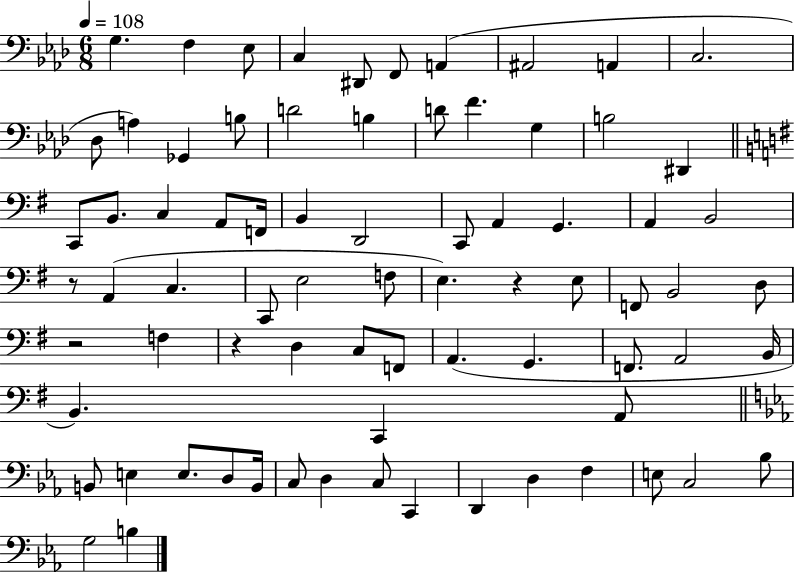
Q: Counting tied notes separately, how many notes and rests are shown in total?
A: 76